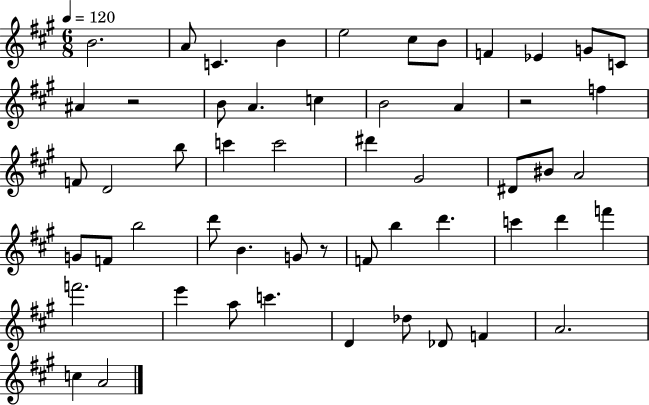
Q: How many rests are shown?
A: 3